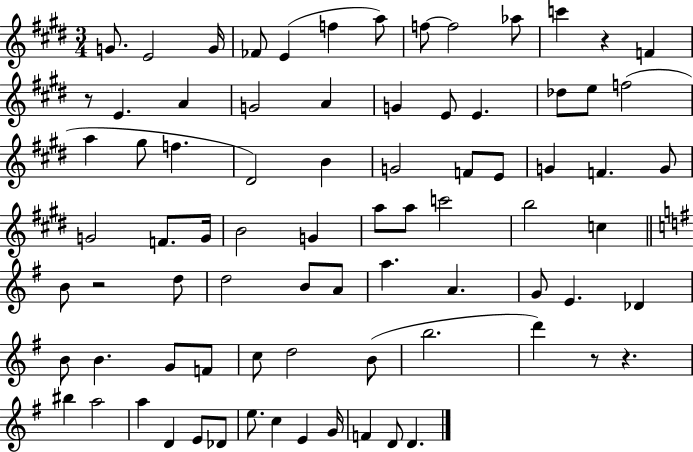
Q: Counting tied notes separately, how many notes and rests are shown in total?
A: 80